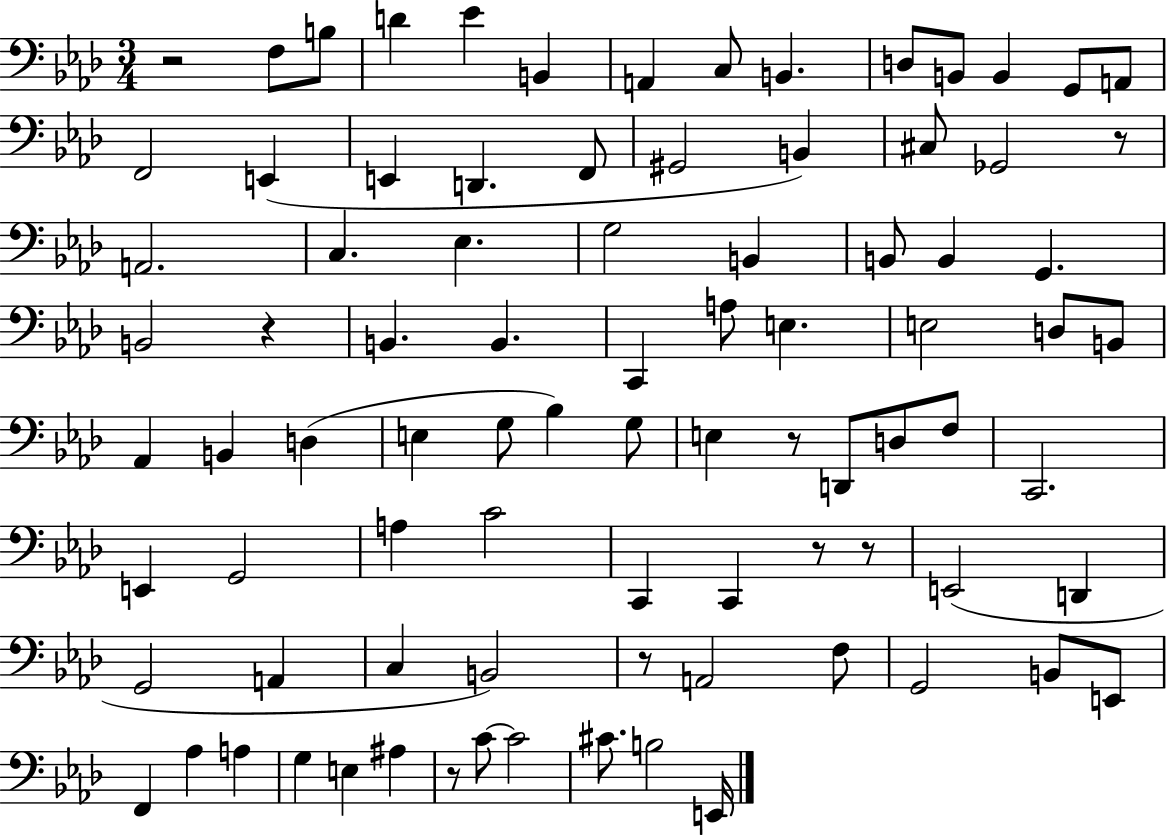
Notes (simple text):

R/h F3/e B3/e D4/q Eb4/q B2/q A2/q C3/e B2/q. D3/e B2/e B2/q G2/e A2/e F2/h E2/q E2/q D2/q. F2/e G#2/h B2/q C#3/e Gb2/h R/e A2/h. C3/q. Eb3/q. G3/h B2/q B2/e B2/q G2/q. B2/h R/q B2/q. B2/q. C2/q A3/e E3/q. E3/h D3/e B2/e Ab2/q B2/q D3/q E3/q G3/e Bb3/q G3/e E3/q R/e D2/e D3/e F3/e C2/h. E2/q G2/h A3/q C4/h C2/q C2/q R/e R/e E2/h D2/q G2/h A2/q C3/q B2/h R/e A2/h F3/e G2/h B2/e E2/e F2/q Ab3/q A3/q G3/q E3/q A#3/q R/e C4/e C4/h C#4/e. B3/h E2/s